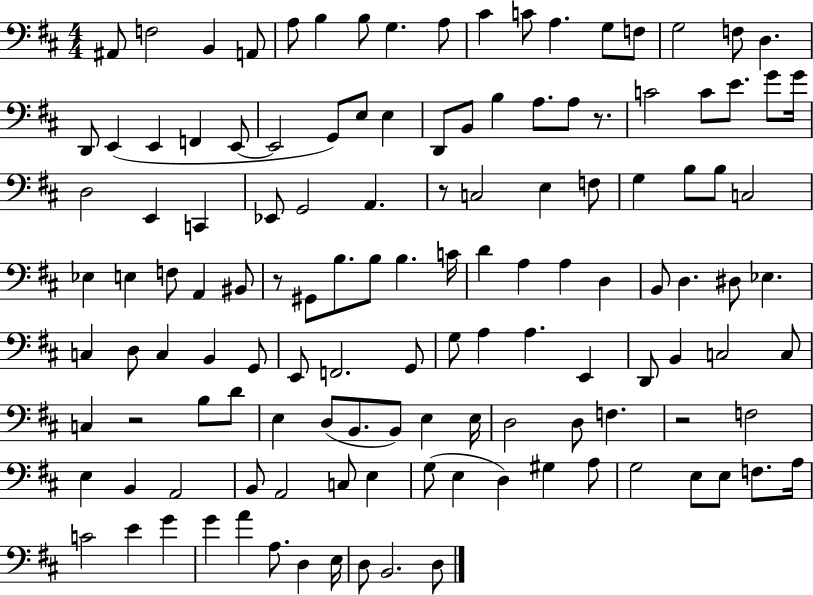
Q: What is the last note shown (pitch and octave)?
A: D3